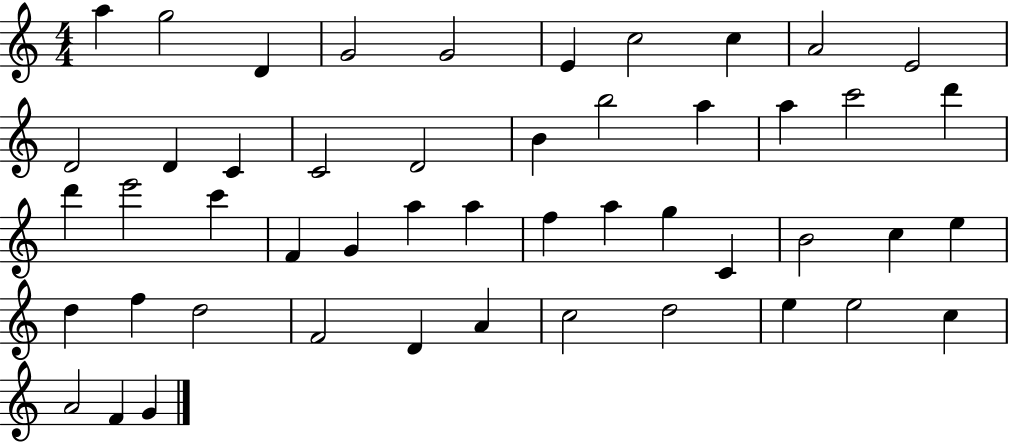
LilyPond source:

{
  \clef treble
  \numericTimeSignature
  \time 4/4
  \key c \major
  a''4 g''2 d'4 | g'2 g'2 | e'4 c''2 c''4 | a'2 e'2 | \break d'2 d'4 c'4 | c'2 d'2 | b'4 b''2 a''4 | a''4 c'''2 d'''4 | \break d'''4 e'''2 c'''4 | f'4 g'4 a''4 a''4 | f''4 a''4 g''4 c'4 | b'2 c''4 e''4 | \break d''4 f''4 d''2 | f'2 d'4 a'4 | c''2 d''2 | e''4 e''2 c''4 | \break a'2 f'4 g'4 | \bar "|."
}